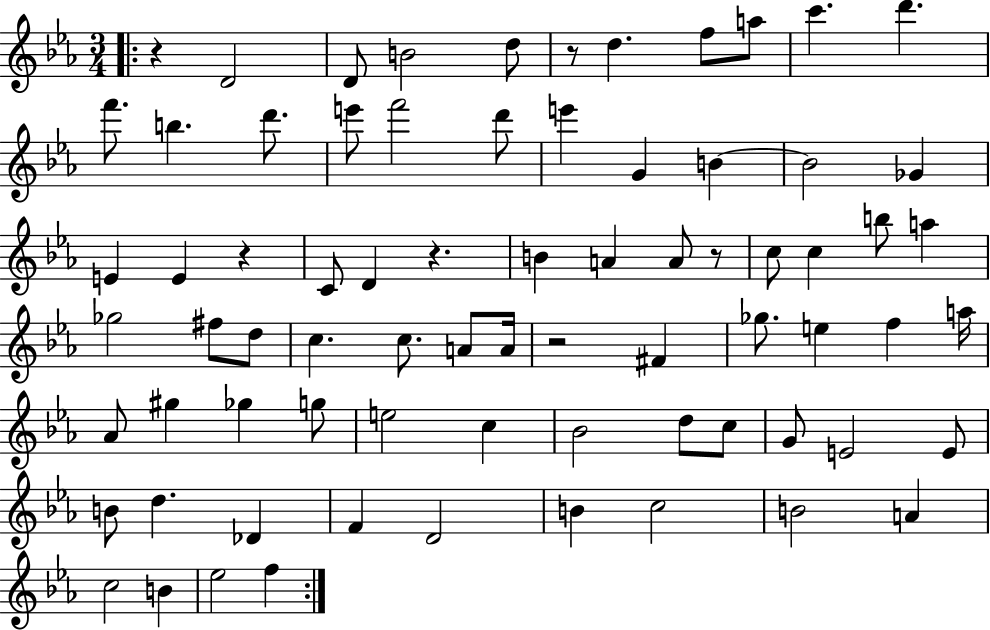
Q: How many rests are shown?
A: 6